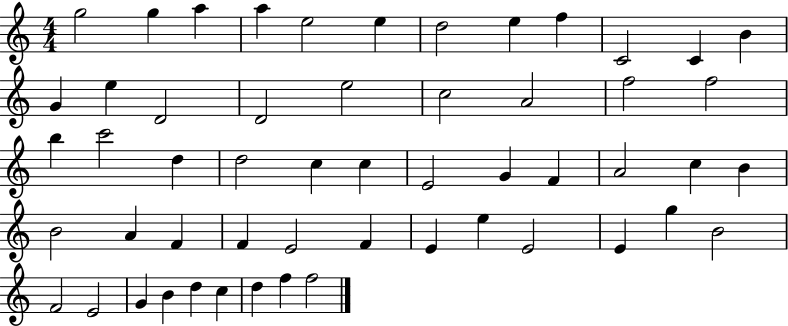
G5/h G5/q A5/q A5/q E5/h E5/q D5/h E5/q F5/q C4/h C4/q B4/q G4/q E5/q D4/h D4/h E5/h C5/h A4/h F5/h F5/h B5/q C6/h D5/q D5/h C5/q C5/q E4/h G4/q F4/q A4/h C5/q B4/q B4/h A4/q F4/q F4/q E4/h F4/q E4/q E5/q E4/h E4/q G5/q B4/h F4/h E4/h G4/q B4/q D5/q C5/q D5/q F5/q F5/h